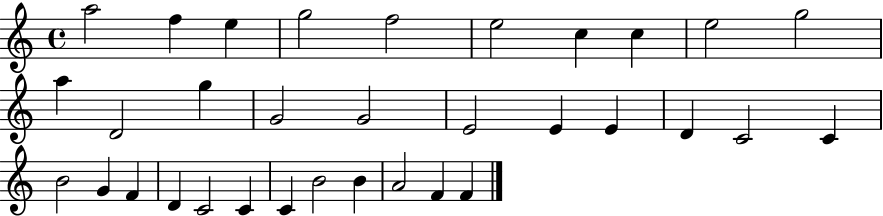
{
  \clef treble
  \time 4/4
  \defaultTimeSignature
  \key c \major
  a''2 f''4 e''4 | g''2 f''2 | e''2 c''4 c''4 | e''2 g''2 | \break a''4 d'2 g''4 | g'2 g'2 | e'2 e'4 e'4 | d'4 c'2 c'4 | \break b'2 g'4 f'4 | d'4 c'2 c'4 | c'4 b'2 b'4 | a'2 f'4 f'4 | \break \bar "|."
}